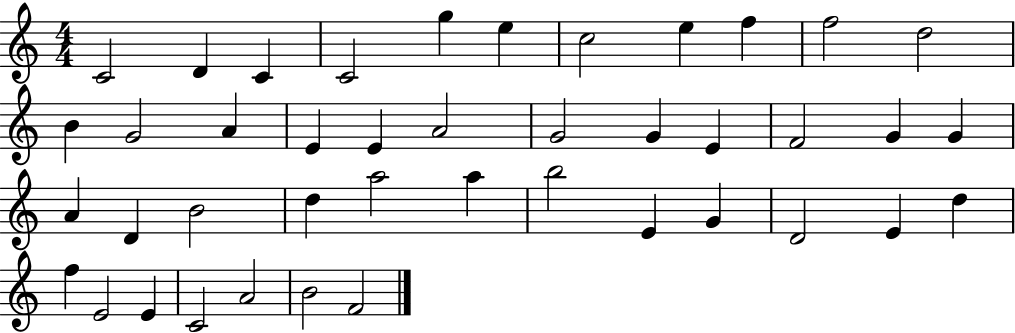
{
  \clef treble
  \numericTimeSignature
  \time 4/4
  \key c \major
  c'2 d'4 c'4 | c'2 g''4 e''4 | c''2 e''4 f''4 | f''2 d''2 | \break b'4 g'2 a'4 | e'4 e'4 a'2 | g'2 g'4 e'4 | f'2 g'4 g'4 | \break a'4 d'4 b'2 | d''4 a''2 a''4 | b''2 e'4 g'4 | d'2 e'4 d''4 | \break f''4 e'2 e'4 | c'2 a'2 | b'2 f'2 | \bar "|."
}